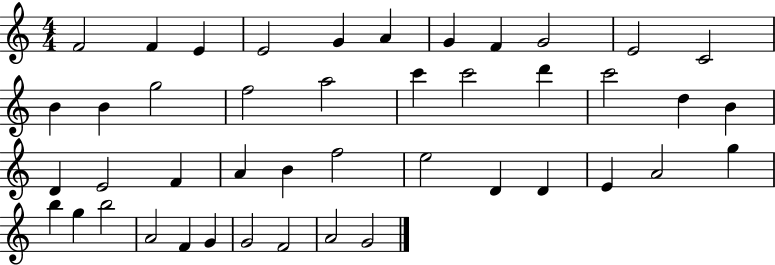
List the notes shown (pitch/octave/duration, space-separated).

F4/h F4/q E4/q E4/h G4/q A4/q G4/q F4/q G4/h E4/h C4/h B4/q B4/q G5/h F5/h A5/h C6/q C6/h D6/q C6/h D5/q B4/q D4/q E4/h F4/q A4/q B4/q F5/h E5/h D4/q D4/q E4/q A4/h G5/q B5/q G5/q B5/h A4/h F4/q G4/q G4/h F4/h A4/h G4/h